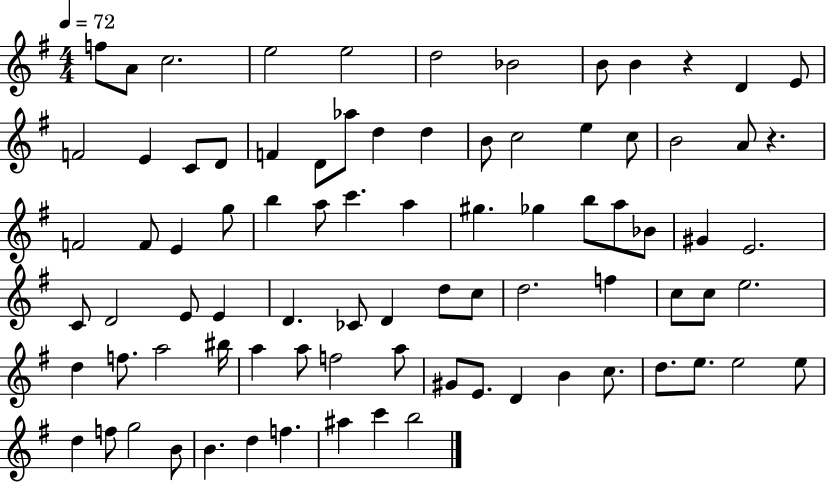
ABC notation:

X:1
T:
M:4/4
L:1/8
Q:1/4=72
K:G
=f A c6 | e4 e4 | d4 _B4 | B B2 z2 D2 E |
=F4 E2 C D | =F2 D _a d2 d2 | B c4 e2 c | B4 A z3 |
=F4 =F E2 g | b2 a c'3 a2 | ^g3 _g2 b a _B | ^G2 E6 |
C D4 E E2 | D3 _C D2 d =c | d6 =f2 | c c e6 |
d2 =f3/2 a4 ^b/2 | a2 a =f4 a | ^G E3/2 D2 B2 c3/2 | d3/2 e3/2 e4 e |
d2 =f g4 B | B3 d2 =f3 | ^a2 c'2 b4 |]